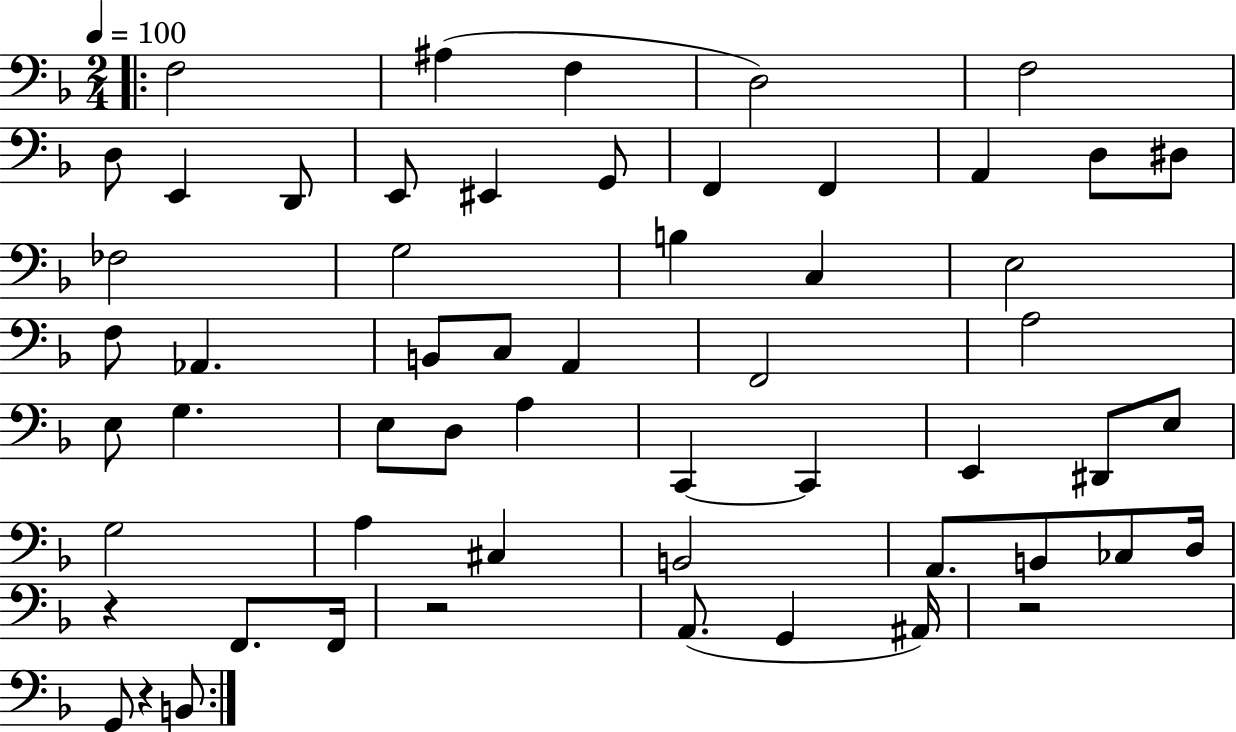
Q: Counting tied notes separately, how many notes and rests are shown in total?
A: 57